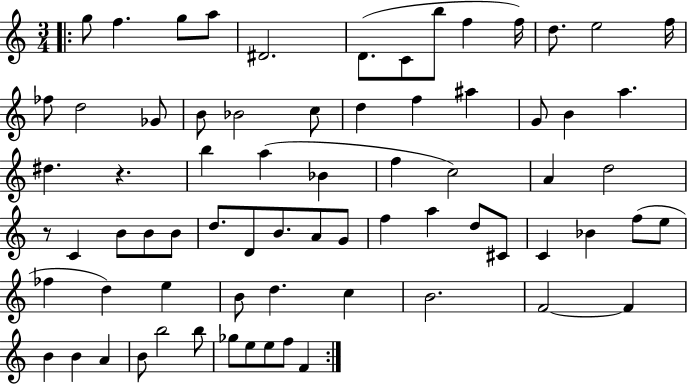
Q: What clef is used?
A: treble